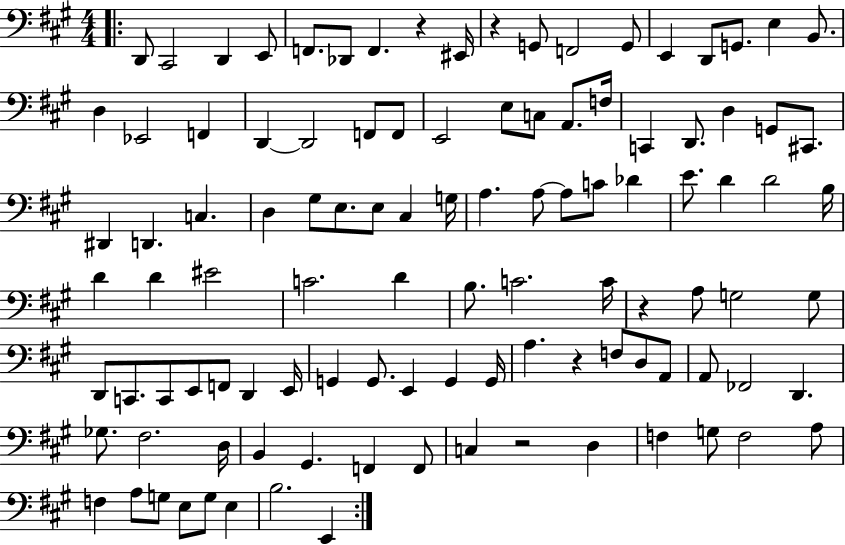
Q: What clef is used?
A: bass